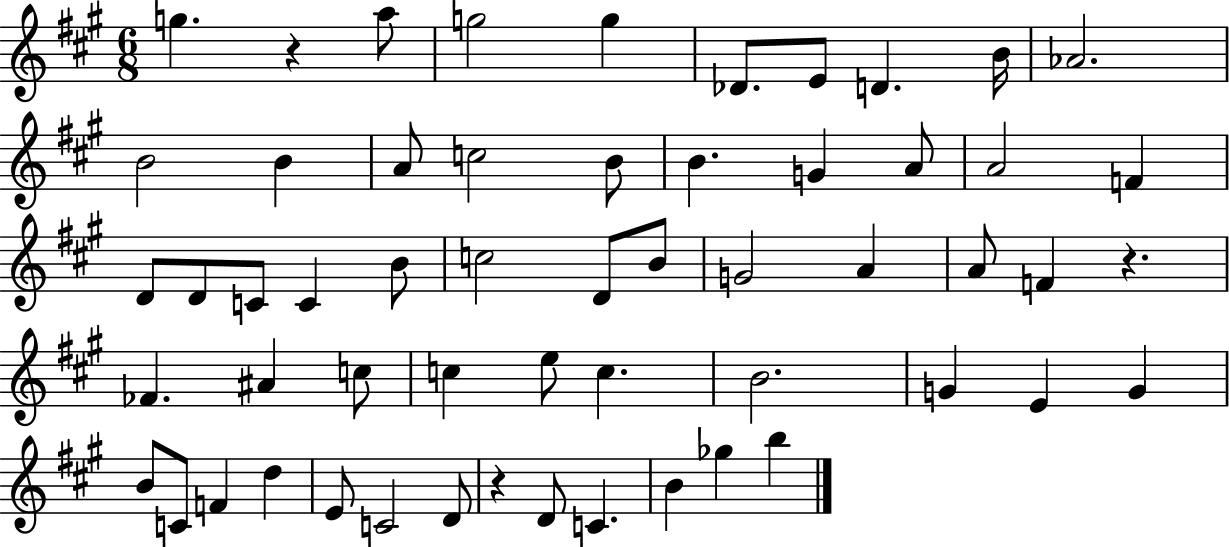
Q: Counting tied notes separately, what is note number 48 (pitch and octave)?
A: D4